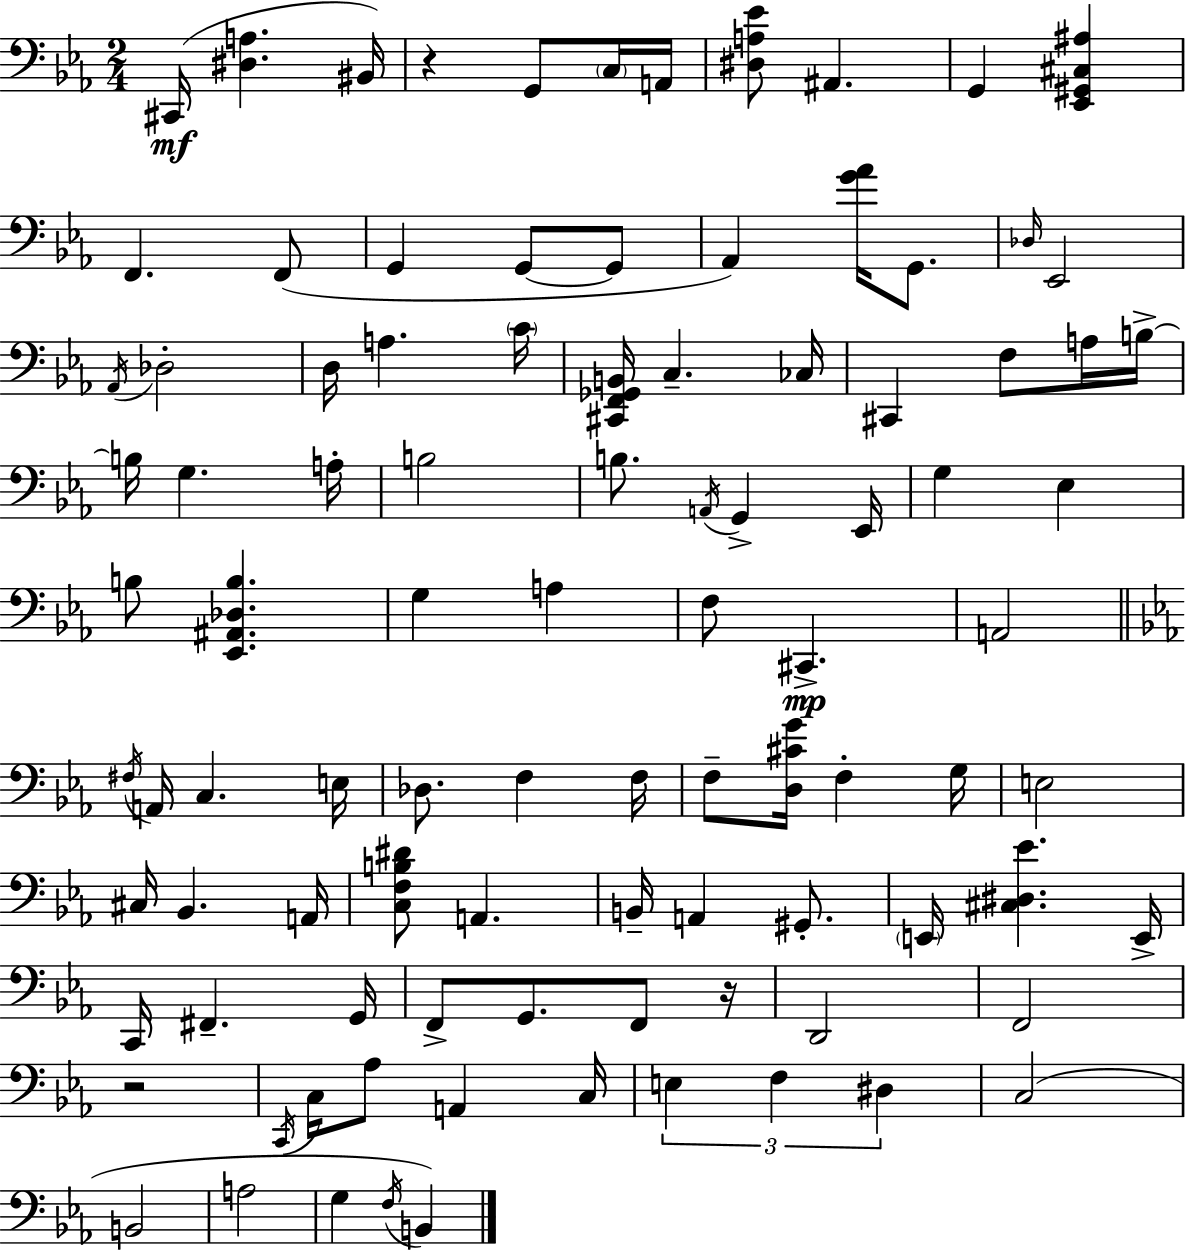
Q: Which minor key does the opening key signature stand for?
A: C minor